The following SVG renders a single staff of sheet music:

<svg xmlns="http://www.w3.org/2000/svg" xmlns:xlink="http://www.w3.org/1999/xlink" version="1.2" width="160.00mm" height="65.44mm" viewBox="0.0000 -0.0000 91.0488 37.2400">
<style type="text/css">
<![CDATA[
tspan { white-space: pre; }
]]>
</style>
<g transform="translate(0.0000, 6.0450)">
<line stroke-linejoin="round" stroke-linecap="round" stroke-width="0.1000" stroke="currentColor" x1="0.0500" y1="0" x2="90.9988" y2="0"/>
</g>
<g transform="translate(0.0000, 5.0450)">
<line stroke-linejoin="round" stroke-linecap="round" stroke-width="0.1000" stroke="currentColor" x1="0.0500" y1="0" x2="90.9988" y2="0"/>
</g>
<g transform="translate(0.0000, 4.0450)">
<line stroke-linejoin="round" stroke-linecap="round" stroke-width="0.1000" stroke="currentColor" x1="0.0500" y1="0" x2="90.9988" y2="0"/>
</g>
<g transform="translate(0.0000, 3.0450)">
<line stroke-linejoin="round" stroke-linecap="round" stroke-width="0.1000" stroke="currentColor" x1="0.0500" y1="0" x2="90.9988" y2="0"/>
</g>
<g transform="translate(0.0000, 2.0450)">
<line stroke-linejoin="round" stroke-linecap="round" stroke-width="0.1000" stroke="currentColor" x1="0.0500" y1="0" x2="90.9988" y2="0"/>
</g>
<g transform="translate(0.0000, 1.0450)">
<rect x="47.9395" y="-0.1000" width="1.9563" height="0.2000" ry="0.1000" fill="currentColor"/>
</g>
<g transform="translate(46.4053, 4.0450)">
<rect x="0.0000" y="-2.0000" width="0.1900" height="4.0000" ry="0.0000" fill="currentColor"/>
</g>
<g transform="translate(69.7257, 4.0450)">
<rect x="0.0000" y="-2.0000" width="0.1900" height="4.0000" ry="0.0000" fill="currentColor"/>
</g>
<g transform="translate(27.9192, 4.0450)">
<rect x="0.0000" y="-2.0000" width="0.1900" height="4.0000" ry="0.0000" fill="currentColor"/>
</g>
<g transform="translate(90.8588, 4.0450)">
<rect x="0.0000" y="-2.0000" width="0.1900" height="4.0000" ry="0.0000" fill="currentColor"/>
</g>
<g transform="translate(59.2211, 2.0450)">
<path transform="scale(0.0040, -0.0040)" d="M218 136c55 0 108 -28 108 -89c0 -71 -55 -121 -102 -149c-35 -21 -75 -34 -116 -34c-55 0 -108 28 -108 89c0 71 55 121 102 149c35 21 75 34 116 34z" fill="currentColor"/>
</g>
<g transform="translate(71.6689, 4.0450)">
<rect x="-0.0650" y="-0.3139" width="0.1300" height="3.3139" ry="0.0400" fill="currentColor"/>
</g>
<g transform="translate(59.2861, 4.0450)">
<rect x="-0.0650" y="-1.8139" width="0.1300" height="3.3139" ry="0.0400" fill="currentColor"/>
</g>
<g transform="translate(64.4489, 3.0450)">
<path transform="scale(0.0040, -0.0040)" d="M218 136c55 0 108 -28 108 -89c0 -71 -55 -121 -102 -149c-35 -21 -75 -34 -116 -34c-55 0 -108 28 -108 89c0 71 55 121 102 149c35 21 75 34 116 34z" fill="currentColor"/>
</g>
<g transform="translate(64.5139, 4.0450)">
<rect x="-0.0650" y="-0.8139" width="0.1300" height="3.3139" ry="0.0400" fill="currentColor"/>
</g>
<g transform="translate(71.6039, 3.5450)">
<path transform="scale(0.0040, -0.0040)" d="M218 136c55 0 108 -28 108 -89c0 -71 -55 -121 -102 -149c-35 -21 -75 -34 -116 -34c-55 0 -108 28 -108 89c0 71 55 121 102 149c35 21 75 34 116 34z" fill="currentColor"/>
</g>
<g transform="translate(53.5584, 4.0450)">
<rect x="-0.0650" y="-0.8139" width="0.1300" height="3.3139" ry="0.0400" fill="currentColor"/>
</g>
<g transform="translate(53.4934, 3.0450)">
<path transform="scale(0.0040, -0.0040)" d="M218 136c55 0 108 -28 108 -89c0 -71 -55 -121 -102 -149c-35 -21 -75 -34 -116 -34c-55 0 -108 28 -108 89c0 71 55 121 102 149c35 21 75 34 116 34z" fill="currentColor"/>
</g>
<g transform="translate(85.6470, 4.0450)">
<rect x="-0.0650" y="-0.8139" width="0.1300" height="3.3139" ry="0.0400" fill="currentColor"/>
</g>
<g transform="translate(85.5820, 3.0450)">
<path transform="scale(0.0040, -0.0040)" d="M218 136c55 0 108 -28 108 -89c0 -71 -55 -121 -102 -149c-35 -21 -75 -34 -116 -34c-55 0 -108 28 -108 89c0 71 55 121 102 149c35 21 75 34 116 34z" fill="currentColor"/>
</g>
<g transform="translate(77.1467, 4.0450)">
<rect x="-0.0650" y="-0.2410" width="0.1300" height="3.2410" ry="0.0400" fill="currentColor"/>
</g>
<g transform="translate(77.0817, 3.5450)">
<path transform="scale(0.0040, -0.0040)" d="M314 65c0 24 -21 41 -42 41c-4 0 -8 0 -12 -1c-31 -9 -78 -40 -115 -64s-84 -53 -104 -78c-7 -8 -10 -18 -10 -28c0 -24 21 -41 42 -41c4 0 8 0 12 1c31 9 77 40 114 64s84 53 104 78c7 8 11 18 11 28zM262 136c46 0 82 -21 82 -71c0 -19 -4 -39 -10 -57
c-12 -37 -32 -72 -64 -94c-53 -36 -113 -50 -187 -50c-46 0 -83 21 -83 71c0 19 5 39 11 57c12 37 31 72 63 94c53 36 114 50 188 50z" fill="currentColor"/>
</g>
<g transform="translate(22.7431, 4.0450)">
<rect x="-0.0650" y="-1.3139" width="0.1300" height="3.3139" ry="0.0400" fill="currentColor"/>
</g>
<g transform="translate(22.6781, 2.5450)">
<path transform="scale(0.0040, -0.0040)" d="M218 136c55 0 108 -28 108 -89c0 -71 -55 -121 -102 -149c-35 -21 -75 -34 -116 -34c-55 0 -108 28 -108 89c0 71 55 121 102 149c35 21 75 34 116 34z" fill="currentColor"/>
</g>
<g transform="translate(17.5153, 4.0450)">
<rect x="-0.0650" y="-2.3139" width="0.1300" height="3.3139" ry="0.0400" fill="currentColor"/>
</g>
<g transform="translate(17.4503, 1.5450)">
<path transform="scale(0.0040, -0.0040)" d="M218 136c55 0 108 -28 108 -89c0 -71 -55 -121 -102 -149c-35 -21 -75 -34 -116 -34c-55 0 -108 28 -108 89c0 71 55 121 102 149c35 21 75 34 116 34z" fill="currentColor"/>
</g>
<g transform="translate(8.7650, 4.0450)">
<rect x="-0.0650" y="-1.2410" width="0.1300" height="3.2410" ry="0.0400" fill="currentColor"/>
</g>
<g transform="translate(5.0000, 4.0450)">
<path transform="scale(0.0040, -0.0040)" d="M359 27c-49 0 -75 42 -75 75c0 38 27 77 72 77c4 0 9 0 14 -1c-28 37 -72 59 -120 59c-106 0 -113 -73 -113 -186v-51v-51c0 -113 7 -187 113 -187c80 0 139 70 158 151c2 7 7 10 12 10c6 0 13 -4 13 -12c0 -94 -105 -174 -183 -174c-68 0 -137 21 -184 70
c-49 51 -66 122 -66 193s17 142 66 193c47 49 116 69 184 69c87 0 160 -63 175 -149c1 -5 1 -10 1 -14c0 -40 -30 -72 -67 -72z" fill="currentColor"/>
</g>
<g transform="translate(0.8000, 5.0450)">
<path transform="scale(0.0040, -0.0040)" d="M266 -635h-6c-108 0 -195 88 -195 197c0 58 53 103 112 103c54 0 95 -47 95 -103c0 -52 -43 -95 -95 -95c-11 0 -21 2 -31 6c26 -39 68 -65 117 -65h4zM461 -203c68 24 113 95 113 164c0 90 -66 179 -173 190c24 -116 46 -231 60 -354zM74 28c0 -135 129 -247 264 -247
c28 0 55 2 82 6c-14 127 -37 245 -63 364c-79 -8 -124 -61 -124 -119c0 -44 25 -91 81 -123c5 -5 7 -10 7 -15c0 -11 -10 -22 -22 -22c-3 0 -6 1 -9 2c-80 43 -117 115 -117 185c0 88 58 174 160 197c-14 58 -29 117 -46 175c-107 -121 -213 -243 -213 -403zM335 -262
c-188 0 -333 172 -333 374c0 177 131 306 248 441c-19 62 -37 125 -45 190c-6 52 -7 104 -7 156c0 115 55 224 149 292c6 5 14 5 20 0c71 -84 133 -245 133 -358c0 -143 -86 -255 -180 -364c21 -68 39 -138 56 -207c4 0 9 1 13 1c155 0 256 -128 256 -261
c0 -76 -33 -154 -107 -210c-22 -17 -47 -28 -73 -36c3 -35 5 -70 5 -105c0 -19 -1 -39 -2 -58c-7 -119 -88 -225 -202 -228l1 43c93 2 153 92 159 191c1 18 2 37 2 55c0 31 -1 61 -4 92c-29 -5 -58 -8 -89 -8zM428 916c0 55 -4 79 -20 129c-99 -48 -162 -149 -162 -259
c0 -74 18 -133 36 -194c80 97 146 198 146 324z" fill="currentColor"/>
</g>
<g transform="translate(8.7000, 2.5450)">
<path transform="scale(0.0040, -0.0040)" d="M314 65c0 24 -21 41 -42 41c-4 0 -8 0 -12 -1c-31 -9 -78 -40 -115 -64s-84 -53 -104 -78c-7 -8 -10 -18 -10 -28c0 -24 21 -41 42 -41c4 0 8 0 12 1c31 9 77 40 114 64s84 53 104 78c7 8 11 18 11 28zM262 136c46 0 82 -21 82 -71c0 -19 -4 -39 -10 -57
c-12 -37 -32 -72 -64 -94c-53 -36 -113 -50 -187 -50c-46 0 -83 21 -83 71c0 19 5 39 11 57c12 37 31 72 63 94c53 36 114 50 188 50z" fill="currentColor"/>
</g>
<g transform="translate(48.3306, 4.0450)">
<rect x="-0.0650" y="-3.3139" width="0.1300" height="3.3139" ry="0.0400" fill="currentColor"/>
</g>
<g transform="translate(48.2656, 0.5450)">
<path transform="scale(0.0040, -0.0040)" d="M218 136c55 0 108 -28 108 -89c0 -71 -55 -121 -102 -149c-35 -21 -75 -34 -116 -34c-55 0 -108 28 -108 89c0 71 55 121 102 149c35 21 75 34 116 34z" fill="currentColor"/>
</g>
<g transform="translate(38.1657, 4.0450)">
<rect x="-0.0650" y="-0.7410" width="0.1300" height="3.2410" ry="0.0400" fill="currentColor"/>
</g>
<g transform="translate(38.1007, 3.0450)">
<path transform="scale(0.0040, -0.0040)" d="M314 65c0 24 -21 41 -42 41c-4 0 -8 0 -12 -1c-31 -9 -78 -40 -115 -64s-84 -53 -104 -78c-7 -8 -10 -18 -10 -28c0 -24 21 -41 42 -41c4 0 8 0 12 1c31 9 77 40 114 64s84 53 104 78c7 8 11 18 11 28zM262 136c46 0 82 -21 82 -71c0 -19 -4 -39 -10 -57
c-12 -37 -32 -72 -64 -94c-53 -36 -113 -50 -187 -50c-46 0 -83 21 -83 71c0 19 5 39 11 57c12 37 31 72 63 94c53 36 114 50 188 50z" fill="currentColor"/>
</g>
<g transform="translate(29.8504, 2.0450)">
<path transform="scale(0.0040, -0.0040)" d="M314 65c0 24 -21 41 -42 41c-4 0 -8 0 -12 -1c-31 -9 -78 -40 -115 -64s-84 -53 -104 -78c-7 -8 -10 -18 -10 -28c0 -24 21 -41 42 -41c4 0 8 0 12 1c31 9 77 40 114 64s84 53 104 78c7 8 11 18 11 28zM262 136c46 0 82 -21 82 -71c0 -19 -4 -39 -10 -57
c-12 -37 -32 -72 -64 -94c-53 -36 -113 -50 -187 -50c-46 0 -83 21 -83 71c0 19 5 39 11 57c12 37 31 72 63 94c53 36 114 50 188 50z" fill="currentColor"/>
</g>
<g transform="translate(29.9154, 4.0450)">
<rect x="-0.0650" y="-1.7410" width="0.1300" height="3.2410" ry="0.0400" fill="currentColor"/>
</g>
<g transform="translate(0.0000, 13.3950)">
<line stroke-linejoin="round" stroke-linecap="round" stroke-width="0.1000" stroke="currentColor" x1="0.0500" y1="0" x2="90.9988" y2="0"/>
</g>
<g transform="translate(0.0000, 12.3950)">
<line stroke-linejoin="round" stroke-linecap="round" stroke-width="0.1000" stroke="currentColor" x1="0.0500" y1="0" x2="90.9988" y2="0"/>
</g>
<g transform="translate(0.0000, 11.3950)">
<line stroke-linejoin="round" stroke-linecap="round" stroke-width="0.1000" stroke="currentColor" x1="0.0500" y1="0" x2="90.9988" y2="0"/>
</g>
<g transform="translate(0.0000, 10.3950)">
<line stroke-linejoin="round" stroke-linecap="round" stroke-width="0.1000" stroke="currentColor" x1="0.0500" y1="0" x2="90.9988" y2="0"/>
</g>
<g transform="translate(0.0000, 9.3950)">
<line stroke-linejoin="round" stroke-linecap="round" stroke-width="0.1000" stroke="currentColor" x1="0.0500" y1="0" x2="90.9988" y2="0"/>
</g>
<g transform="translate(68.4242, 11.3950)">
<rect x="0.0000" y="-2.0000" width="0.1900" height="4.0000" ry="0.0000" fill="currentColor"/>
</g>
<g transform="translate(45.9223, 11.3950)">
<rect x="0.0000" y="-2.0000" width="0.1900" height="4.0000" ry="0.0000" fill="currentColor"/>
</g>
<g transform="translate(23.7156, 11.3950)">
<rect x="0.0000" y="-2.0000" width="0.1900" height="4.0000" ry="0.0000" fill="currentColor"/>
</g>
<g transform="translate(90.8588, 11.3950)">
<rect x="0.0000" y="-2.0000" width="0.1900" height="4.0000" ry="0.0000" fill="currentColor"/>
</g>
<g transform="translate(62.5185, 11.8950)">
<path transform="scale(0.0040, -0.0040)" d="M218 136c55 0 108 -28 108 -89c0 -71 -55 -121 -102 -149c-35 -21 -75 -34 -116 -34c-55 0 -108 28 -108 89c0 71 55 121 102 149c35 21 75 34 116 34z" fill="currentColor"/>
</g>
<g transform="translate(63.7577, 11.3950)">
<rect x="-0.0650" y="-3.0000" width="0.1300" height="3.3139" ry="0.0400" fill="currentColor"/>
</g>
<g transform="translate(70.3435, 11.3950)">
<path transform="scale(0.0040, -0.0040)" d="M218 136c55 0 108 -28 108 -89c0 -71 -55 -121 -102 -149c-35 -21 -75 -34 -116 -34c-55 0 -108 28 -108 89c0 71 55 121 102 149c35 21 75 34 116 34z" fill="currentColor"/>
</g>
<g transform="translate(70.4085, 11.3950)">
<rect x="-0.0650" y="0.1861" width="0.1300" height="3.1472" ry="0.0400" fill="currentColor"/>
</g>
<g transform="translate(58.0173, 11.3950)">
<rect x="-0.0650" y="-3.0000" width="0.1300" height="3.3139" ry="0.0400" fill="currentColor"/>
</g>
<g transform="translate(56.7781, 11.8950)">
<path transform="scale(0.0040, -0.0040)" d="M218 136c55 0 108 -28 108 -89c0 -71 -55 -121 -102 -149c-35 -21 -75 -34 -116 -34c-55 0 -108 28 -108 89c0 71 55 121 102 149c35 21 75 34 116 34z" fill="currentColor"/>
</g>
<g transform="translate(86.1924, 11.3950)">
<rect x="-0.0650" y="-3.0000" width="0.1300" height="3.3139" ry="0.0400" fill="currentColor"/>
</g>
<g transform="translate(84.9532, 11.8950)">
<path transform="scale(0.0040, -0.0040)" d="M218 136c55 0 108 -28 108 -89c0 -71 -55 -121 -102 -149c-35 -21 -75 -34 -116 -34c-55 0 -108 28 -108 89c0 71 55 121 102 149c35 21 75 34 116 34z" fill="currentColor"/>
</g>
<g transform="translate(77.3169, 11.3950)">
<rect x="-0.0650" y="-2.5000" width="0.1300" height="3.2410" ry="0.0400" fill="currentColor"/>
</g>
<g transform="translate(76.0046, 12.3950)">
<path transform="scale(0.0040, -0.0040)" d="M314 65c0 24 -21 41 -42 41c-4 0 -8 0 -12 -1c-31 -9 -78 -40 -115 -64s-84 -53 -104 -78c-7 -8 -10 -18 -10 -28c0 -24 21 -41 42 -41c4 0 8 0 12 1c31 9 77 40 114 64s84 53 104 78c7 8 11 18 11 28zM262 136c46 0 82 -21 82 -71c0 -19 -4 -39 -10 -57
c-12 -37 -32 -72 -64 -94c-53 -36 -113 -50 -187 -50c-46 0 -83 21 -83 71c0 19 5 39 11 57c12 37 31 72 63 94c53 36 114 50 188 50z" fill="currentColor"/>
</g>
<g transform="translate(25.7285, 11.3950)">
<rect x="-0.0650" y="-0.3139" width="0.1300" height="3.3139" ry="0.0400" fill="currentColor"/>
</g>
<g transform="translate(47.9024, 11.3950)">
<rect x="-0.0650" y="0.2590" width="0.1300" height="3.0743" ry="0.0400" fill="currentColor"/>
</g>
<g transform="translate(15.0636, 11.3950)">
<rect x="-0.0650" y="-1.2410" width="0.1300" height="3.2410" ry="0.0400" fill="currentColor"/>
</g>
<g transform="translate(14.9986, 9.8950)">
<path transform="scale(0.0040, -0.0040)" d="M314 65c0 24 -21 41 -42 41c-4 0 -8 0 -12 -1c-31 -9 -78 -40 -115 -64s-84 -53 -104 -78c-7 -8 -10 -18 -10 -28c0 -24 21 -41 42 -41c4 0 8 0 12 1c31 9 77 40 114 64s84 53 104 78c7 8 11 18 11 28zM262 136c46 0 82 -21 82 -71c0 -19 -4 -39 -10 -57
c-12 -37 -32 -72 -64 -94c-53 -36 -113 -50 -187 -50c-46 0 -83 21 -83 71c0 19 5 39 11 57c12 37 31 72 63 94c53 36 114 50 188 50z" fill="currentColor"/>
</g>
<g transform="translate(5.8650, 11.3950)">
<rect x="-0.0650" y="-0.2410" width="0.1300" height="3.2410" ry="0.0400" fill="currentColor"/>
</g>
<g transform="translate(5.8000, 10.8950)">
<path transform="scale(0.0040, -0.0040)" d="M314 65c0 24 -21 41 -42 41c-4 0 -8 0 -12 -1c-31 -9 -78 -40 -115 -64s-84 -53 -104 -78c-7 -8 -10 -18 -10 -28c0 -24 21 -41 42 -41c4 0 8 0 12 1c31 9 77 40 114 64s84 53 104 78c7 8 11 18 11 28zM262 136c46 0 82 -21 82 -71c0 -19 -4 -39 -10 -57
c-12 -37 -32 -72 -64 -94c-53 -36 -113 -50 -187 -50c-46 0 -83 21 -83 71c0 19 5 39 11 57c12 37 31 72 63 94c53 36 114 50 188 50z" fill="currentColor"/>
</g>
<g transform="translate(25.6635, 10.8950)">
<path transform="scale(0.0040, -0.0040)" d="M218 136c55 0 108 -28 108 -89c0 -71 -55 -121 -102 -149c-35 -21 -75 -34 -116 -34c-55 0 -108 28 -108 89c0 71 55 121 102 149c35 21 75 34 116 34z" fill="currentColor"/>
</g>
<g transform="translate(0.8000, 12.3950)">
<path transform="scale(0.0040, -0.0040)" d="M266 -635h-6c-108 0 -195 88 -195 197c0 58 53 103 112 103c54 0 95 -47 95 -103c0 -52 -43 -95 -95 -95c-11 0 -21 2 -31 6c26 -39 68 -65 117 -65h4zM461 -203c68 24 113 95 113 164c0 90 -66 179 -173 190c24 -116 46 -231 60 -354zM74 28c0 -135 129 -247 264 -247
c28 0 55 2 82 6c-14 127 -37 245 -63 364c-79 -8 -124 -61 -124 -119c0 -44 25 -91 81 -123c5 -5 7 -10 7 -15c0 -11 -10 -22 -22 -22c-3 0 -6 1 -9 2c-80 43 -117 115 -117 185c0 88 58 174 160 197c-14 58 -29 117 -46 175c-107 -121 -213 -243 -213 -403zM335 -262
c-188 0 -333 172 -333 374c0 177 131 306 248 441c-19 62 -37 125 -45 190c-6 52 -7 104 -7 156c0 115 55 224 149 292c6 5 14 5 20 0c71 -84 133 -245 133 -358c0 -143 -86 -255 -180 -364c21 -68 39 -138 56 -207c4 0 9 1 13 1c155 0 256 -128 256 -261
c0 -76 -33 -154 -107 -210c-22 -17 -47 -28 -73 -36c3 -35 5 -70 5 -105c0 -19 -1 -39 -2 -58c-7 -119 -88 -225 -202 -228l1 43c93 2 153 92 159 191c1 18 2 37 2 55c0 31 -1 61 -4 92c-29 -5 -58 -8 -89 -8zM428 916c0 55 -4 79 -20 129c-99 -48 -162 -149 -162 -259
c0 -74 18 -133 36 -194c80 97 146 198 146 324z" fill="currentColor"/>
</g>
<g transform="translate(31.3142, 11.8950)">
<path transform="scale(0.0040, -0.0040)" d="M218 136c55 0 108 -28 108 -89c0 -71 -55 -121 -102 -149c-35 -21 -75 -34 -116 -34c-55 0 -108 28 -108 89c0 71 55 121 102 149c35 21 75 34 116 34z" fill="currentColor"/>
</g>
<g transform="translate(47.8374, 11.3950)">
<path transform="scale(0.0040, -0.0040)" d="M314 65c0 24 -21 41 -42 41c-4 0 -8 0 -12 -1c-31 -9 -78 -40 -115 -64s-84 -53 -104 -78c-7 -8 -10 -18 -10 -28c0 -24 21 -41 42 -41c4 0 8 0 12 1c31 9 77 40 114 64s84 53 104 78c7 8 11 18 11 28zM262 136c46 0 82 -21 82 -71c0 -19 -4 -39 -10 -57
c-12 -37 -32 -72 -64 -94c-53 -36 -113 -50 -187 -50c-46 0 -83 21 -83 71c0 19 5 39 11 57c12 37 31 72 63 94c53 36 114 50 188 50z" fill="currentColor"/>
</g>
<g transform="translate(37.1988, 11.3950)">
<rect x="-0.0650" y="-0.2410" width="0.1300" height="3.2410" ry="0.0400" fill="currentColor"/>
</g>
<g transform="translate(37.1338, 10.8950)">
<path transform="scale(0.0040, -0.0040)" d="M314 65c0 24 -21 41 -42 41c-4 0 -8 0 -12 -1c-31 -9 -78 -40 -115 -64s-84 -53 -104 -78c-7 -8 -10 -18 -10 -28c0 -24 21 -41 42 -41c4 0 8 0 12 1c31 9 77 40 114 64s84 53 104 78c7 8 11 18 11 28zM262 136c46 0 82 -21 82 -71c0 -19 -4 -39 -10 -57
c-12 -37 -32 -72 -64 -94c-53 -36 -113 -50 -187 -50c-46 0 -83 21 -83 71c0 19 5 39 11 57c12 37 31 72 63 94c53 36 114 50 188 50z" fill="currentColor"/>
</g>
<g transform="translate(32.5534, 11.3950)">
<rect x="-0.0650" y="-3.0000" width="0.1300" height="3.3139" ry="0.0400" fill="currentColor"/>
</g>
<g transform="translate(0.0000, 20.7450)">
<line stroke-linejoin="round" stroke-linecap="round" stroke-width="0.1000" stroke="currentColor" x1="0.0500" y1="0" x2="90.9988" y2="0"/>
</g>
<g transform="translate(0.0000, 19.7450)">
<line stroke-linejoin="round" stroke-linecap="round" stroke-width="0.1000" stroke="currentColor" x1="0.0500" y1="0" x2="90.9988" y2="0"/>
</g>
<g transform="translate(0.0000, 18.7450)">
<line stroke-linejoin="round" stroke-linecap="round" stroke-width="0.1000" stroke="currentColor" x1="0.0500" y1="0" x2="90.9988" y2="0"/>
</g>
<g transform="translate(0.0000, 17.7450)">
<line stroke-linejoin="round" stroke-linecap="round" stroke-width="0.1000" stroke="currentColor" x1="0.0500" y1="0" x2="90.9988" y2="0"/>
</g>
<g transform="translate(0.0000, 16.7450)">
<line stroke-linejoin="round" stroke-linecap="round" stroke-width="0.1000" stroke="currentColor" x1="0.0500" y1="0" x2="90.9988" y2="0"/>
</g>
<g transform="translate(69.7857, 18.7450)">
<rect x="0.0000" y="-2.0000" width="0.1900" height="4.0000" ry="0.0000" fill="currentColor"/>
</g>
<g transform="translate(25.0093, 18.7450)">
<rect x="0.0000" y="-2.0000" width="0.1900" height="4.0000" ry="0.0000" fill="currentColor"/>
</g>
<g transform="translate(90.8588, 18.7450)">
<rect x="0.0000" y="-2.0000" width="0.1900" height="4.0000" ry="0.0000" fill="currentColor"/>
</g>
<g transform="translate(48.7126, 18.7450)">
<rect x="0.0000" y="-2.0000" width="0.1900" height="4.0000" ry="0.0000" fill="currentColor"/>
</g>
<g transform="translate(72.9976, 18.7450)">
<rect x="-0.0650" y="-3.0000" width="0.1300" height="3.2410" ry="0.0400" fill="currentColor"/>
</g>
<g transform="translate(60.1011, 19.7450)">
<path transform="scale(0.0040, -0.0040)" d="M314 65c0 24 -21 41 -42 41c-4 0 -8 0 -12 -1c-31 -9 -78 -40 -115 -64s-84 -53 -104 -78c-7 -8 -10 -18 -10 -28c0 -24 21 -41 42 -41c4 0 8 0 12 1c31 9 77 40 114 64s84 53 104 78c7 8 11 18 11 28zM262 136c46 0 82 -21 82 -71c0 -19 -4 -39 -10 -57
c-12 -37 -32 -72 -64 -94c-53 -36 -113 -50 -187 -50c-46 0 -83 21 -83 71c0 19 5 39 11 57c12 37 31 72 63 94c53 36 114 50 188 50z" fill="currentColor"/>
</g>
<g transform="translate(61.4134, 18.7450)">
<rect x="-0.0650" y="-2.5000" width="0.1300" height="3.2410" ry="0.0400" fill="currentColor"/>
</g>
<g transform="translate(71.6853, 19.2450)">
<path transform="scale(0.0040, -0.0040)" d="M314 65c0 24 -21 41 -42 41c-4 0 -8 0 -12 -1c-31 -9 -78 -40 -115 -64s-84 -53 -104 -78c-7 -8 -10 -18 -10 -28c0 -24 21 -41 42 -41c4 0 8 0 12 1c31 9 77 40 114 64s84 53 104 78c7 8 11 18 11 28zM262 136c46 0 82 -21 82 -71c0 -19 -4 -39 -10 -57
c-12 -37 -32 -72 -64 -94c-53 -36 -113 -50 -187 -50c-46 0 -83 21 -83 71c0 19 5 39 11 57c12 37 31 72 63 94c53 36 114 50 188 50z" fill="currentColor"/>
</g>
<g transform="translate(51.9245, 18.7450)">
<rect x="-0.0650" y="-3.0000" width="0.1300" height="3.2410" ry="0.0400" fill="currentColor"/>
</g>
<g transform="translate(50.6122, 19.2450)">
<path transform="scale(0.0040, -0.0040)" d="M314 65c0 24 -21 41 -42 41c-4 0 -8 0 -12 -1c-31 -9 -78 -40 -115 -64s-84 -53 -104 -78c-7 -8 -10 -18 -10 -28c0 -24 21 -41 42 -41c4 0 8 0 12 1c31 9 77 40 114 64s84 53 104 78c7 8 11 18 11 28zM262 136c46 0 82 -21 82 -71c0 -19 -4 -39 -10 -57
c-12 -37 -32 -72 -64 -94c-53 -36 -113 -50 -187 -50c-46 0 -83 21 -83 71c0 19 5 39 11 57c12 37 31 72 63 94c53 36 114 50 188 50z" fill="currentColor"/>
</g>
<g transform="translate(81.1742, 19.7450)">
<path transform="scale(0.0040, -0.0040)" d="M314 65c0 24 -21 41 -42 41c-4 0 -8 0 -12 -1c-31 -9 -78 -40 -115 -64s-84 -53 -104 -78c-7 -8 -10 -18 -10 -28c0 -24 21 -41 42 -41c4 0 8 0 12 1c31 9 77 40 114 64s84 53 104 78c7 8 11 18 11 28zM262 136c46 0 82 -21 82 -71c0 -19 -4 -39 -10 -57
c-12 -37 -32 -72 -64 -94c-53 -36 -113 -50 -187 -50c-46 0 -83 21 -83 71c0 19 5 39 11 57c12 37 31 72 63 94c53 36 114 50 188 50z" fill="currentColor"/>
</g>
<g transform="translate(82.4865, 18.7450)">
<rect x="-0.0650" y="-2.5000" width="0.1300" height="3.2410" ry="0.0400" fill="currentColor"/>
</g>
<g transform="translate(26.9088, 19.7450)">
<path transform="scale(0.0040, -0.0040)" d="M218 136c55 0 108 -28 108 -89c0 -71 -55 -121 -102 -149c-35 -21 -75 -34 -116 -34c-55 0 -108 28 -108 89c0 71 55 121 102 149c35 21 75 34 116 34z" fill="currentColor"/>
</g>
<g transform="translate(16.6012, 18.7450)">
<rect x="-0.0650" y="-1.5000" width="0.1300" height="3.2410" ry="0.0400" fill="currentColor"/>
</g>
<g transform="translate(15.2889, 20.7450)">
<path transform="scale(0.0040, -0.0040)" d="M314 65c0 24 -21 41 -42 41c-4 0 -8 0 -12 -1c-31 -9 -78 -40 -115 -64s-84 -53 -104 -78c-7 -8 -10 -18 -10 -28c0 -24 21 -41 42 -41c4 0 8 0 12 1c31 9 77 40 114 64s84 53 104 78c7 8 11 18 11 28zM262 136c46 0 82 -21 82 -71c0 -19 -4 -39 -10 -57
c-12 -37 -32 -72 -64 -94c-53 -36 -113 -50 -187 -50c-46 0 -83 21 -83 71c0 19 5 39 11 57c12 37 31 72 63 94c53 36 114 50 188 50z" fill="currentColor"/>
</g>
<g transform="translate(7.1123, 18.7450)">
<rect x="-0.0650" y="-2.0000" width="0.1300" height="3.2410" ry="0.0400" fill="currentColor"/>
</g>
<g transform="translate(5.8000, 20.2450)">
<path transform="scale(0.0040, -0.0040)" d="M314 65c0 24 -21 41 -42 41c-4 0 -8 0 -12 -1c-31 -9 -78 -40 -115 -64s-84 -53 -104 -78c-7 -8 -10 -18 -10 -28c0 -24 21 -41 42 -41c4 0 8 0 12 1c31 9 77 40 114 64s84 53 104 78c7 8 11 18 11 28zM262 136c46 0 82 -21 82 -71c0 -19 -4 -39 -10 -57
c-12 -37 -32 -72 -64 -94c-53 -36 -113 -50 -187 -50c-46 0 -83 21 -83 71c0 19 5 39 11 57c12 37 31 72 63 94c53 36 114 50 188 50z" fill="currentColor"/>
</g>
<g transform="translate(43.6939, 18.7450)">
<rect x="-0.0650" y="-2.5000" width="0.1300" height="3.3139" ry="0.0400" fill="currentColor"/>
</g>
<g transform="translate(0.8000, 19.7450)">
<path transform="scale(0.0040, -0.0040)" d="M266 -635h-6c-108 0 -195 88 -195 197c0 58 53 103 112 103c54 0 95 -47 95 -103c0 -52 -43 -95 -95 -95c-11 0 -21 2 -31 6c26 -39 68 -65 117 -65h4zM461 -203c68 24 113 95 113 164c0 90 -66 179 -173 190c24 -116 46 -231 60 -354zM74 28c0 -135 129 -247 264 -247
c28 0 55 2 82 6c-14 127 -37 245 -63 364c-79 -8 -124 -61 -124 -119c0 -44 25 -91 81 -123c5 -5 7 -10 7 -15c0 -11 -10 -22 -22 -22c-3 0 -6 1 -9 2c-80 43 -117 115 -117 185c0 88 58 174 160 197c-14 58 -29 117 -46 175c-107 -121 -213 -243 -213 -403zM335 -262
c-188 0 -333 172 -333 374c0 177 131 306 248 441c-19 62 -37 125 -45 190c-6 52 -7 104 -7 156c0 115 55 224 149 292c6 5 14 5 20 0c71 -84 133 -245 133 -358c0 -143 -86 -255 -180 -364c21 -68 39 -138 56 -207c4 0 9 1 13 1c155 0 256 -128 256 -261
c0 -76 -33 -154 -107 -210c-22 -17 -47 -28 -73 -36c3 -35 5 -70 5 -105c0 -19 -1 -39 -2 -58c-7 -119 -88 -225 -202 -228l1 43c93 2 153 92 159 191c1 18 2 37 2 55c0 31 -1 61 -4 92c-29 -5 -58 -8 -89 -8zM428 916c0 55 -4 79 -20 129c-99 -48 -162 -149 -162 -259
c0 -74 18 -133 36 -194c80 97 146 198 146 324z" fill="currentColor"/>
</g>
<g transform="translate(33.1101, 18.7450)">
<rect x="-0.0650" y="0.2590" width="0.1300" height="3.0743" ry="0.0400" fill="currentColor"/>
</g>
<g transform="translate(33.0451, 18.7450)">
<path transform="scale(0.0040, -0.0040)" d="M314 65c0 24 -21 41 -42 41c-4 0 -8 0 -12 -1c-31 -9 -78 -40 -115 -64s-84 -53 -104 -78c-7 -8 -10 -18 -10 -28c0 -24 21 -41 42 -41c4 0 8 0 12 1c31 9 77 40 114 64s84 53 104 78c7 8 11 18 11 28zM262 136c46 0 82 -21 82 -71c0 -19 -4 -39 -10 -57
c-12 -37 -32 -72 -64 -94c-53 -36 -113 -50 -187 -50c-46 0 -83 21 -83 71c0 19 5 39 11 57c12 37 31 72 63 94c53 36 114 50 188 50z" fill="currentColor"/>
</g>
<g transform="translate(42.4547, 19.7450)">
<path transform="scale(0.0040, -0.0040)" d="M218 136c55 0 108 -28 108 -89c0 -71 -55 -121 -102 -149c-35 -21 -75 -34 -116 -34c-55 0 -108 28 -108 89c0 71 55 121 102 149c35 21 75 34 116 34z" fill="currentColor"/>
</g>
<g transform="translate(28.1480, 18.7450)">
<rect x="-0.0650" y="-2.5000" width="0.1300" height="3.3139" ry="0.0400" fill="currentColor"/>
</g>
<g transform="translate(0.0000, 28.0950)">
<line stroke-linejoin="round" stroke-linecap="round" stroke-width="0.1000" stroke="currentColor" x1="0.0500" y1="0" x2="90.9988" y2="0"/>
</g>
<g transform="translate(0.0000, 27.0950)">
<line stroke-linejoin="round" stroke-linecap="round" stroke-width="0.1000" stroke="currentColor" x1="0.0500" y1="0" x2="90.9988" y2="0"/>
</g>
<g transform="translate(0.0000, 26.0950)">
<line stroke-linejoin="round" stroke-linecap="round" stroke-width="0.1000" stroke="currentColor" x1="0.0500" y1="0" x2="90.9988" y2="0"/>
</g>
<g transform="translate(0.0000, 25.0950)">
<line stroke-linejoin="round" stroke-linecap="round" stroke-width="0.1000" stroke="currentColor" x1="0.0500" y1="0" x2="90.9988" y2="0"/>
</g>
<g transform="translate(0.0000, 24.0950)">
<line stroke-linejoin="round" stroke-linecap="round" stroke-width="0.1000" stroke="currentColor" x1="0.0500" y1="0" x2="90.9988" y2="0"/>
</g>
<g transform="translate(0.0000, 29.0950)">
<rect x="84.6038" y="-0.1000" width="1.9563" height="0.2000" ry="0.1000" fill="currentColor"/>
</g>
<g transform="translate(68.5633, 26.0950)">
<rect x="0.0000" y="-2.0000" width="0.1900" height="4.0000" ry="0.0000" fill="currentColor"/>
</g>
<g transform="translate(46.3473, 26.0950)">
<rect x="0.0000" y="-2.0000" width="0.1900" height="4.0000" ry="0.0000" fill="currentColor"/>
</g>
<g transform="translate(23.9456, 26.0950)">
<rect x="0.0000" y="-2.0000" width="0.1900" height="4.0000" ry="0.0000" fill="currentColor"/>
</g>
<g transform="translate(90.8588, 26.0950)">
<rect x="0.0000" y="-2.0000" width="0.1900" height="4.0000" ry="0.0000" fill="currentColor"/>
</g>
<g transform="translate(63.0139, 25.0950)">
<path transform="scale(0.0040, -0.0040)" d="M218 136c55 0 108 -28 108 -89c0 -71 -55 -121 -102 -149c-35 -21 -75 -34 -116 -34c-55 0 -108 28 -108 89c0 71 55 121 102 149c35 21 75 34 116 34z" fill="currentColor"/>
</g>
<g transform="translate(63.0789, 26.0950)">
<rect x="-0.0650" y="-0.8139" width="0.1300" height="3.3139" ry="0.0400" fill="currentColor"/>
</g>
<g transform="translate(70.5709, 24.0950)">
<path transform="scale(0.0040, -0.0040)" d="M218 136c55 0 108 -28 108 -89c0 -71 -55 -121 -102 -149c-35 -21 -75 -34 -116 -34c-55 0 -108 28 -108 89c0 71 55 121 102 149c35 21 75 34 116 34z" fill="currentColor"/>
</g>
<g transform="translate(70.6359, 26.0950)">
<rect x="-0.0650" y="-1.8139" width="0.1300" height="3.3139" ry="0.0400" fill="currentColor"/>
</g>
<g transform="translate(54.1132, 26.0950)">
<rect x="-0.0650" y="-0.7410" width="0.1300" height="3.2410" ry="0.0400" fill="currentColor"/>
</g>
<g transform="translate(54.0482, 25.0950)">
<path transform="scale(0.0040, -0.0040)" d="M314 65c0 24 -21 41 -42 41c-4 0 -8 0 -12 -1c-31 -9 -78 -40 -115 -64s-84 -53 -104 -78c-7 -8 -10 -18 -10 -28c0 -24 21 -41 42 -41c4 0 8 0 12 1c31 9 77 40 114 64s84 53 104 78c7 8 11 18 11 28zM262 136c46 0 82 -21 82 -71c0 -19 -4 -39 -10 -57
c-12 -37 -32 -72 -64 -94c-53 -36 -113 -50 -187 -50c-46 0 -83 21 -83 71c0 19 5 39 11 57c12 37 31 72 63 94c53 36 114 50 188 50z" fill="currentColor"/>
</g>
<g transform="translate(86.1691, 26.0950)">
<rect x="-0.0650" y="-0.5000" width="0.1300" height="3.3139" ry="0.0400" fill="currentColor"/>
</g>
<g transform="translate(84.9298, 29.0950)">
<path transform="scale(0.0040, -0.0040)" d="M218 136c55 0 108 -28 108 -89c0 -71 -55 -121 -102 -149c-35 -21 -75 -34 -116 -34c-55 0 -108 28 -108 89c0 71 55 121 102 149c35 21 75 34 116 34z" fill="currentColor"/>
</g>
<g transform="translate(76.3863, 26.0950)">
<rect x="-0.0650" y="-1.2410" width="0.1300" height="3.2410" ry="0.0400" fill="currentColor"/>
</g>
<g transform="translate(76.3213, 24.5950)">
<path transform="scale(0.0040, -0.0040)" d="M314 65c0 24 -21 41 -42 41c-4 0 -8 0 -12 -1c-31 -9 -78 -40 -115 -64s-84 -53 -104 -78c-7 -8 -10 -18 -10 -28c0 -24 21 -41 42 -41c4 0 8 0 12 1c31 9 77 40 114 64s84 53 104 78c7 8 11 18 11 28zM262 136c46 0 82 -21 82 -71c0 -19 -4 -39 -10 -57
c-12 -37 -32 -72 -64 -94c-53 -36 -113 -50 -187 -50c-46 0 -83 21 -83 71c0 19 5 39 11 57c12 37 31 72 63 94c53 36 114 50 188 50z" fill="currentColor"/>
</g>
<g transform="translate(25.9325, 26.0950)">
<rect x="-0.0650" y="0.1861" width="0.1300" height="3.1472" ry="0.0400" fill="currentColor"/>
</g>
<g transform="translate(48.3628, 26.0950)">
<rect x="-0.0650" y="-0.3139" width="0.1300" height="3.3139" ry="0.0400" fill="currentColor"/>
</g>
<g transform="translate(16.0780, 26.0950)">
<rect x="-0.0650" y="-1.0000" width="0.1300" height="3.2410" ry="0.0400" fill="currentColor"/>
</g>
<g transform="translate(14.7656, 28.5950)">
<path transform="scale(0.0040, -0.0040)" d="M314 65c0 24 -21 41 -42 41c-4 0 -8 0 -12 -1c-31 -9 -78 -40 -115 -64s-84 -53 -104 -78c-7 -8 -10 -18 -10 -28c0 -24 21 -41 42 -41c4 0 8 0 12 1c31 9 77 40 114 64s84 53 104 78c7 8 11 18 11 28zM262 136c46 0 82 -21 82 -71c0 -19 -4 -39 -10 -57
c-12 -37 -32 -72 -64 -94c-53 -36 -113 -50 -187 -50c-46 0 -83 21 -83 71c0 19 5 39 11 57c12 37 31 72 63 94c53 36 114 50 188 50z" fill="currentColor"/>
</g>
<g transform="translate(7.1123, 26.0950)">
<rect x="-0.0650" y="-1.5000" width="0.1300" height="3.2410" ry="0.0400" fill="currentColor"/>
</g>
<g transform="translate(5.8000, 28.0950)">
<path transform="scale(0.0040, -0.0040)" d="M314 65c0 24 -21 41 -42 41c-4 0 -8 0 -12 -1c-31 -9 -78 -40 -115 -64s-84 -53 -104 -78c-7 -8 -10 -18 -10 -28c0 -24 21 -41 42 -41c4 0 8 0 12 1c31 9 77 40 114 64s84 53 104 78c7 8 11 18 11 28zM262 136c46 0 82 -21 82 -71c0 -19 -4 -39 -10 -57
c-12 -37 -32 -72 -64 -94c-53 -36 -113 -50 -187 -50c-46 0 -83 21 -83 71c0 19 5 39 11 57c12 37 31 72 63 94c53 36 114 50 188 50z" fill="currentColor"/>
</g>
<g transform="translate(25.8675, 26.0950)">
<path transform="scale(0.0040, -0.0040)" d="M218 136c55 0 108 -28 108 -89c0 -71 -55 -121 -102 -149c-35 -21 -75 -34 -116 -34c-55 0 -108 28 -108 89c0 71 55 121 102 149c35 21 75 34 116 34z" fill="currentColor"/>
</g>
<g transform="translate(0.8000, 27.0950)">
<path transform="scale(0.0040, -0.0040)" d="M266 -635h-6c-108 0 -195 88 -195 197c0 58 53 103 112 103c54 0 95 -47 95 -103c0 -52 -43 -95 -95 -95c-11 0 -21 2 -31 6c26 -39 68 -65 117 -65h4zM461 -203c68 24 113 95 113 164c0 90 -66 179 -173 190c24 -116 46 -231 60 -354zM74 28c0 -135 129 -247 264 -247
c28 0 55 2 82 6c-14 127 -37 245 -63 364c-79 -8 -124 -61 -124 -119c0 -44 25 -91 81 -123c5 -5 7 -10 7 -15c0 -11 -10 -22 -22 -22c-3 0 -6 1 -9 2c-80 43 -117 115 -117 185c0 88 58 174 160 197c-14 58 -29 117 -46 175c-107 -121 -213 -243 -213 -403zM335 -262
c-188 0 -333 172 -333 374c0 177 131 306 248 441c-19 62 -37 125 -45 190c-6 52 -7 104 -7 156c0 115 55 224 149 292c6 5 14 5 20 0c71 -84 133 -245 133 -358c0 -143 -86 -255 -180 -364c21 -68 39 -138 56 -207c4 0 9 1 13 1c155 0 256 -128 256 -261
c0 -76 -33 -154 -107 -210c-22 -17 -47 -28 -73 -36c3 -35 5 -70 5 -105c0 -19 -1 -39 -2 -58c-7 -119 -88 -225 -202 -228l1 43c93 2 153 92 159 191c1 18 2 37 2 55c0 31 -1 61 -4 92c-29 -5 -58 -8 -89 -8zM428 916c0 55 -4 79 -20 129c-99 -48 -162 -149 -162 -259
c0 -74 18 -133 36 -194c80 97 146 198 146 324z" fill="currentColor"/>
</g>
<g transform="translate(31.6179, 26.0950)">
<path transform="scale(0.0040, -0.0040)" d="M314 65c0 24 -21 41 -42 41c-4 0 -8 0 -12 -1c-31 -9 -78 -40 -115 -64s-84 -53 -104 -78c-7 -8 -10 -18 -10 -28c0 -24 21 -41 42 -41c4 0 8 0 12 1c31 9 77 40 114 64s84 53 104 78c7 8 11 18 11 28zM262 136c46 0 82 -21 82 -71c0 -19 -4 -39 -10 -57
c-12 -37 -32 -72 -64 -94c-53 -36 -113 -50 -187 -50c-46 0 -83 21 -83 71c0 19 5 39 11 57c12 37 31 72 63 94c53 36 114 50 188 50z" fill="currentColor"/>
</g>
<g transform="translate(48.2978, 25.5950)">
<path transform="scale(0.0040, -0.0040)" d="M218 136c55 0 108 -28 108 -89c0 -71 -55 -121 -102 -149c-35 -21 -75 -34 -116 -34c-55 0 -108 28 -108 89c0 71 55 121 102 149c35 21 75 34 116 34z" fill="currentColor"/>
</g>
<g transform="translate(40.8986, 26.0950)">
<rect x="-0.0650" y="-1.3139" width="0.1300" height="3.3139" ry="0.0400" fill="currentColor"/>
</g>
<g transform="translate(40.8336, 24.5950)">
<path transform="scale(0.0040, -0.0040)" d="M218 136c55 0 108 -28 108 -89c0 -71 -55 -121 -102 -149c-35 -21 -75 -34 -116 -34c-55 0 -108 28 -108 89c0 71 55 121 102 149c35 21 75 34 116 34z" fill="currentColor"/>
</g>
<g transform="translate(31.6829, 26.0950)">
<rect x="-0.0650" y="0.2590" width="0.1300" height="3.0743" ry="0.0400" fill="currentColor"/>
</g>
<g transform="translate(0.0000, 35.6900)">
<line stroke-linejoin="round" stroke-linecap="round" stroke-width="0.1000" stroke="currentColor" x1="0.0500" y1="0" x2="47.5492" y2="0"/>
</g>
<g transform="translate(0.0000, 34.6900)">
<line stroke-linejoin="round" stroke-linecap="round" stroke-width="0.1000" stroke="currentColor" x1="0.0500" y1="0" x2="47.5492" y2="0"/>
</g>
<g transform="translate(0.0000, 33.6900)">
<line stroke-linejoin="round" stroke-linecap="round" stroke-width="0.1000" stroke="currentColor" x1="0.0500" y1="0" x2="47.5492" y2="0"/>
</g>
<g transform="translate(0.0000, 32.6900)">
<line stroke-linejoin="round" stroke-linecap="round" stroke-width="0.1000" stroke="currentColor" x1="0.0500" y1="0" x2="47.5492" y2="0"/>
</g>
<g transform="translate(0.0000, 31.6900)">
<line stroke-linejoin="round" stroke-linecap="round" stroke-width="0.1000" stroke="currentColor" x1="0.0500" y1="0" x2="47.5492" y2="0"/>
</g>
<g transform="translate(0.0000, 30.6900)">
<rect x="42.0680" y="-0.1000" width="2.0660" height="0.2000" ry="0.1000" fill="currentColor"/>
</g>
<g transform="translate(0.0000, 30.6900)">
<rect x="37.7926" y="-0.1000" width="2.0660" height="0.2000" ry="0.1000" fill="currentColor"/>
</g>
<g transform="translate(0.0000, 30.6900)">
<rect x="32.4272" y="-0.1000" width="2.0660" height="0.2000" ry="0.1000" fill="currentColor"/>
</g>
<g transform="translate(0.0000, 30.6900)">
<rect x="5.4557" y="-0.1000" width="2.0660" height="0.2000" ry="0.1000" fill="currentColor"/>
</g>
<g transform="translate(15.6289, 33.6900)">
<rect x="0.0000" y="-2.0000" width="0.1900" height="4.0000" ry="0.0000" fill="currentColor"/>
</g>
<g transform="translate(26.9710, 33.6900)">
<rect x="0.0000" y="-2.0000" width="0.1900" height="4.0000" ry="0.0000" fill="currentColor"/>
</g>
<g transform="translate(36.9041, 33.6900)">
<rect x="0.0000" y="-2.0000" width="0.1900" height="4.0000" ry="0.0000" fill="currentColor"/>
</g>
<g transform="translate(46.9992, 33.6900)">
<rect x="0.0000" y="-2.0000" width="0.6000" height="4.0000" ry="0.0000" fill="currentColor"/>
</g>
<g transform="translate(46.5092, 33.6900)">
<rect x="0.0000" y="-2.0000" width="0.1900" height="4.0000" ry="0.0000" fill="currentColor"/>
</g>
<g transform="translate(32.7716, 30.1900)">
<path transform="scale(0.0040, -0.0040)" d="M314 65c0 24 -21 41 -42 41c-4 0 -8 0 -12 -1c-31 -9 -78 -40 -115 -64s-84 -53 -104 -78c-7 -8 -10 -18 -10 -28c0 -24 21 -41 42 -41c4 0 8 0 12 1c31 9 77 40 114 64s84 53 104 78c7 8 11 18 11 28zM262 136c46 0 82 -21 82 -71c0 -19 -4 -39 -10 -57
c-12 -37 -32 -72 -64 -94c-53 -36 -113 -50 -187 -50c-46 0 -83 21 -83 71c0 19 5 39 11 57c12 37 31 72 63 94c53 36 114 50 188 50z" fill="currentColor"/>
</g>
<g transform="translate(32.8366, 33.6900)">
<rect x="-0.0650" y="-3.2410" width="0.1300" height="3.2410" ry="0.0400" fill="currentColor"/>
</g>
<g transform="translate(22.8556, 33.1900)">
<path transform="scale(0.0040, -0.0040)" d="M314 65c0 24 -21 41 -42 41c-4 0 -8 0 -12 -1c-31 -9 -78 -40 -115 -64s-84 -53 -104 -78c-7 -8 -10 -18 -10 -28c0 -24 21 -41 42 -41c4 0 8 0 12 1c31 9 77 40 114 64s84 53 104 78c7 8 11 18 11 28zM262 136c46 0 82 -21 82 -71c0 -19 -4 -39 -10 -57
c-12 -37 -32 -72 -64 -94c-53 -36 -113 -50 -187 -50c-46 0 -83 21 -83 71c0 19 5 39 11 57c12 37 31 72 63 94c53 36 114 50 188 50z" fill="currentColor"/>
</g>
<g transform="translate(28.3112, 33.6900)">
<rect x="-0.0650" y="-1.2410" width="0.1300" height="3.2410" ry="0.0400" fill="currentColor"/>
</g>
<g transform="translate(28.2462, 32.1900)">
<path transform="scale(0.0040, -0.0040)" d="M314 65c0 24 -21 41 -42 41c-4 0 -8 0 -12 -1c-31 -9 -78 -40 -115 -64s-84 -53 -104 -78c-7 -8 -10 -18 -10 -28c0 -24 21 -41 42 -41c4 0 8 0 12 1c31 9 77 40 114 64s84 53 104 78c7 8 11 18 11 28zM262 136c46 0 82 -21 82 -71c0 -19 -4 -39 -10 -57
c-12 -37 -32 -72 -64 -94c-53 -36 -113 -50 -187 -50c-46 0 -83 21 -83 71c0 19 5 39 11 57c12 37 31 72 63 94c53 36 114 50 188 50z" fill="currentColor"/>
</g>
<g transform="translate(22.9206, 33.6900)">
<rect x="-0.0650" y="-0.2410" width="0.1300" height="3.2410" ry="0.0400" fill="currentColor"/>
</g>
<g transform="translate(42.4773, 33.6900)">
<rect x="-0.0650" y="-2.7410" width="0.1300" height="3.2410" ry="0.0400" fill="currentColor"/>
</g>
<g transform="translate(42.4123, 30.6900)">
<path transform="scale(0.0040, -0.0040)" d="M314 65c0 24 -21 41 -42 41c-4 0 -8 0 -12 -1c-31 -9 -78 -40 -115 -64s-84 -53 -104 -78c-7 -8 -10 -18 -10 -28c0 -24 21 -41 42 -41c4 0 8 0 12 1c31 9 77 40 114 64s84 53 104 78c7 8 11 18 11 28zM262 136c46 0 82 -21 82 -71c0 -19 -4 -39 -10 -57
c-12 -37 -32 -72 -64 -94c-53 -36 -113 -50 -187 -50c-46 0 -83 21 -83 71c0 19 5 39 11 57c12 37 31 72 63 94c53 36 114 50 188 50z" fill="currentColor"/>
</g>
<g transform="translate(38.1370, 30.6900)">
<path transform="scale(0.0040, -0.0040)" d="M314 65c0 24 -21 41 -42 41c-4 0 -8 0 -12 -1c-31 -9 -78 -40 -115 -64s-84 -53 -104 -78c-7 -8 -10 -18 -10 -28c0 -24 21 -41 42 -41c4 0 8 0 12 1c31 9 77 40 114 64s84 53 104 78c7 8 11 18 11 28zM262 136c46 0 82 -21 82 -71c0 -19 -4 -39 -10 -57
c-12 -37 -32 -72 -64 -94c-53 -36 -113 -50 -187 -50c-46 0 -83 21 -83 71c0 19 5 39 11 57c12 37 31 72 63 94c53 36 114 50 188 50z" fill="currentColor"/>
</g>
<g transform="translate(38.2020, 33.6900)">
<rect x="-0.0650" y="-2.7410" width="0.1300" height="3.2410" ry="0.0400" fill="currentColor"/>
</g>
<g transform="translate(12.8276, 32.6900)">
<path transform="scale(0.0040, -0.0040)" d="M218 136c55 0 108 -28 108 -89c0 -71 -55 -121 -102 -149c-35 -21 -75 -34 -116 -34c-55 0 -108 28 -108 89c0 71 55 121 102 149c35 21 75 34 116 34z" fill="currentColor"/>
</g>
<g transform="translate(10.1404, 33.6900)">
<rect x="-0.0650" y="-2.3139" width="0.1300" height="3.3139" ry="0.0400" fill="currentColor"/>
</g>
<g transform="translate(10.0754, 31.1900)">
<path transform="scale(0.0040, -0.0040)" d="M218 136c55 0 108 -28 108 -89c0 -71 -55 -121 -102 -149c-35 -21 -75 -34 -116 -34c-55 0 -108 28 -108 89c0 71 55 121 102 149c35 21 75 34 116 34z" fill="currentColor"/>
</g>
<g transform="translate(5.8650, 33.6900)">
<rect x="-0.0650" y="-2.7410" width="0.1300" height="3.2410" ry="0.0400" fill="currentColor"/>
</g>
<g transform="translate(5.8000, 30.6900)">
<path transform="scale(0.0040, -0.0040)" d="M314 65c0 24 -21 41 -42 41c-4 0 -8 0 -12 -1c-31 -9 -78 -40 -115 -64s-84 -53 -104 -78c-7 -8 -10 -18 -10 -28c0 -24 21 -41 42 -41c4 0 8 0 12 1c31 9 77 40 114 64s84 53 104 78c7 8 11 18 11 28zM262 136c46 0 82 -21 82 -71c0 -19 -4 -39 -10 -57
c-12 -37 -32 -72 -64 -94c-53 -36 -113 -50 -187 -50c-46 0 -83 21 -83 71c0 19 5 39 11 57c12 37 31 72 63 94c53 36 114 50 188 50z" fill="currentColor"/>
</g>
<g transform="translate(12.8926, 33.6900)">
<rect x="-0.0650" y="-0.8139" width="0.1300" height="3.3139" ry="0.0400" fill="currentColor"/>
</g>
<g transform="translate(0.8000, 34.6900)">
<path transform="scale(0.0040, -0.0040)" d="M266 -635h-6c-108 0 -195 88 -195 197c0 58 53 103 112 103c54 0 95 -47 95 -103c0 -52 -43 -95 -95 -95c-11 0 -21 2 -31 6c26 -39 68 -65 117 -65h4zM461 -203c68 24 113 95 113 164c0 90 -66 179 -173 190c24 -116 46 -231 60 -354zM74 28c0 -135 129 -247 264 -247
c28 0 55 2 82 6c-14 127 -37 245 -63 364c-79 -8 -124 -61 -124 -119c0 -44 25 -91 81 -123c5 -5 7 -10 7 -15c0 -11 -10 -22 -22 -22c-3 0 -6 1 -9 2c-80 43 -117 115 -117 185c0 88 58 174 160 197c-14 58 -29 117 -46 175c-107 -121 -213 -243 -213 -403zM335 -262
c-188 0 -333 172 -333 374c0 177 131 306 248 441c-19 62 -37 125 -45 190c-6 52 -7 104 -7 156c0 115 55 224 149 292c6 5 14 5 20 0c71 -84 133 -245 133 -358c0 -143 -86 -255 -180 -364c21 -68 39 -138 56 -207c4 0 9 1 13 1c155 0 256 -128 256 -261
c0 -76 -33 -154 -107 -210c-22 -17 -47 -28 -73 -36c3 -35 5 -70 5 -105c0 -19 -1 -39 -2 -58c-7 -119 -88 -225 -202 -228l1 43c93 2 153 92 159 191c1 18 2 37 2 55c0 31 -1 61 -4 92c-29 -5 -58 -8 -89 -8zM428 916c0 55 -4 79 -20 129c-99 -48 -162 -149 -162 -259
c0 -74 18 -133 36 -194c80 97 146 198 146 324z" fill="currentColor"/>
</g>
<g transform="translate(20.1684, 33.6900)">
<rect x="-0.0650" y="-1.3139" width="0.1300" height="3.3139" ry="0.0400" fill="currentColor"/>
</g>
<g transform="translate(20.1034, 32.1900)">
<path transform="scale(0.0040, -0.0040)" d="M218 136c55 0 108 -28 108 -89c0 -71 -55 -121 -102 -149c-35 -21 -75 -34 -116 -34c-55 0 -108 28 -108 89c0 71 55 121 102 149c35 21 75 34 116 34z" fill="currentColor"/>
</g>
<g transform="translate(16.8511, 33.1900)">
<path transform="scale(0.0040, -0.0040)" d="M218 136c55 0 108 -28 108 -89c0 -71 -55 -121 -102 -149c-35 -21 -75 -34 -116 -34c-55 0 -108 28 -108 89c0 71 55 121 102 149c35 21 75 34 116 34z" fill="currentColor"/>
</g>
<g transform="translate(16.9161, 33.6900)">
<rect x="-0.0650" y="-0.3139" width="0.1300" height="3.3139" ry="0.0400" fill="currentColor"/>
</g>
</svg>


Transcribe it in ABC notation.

X:1
T:
M:C
L:1/8
K:C
e4 g2 e2 | f4 d4 | b2 d2 f2 d2 | c2 c4 d2 |
c4 e4 | c2 A2 c4 | B4 A2 A2 | B2 G4 A2 |
F4 E4 | G2 B4 G2 | A4 G4 | A4 G4 |
E4 D4 | B2 B4 e2 | c2 d4 d2 | f2 e4 C2 |
a4 g2 d2 | c2 e2 c4 | e4 b4 | a4 a4 |]